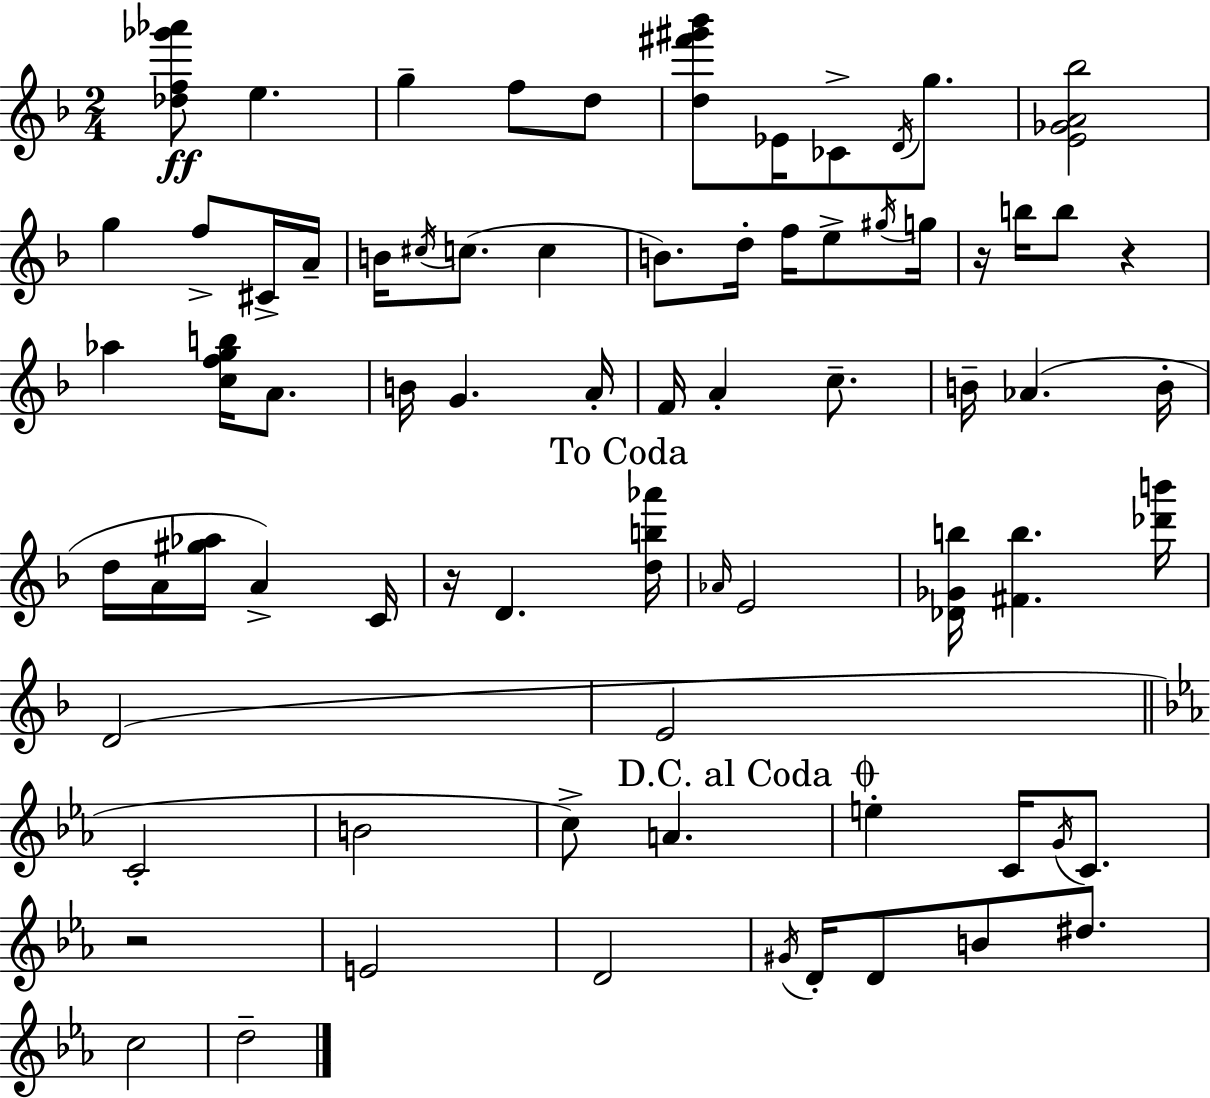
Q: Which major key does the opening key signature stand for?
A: F major